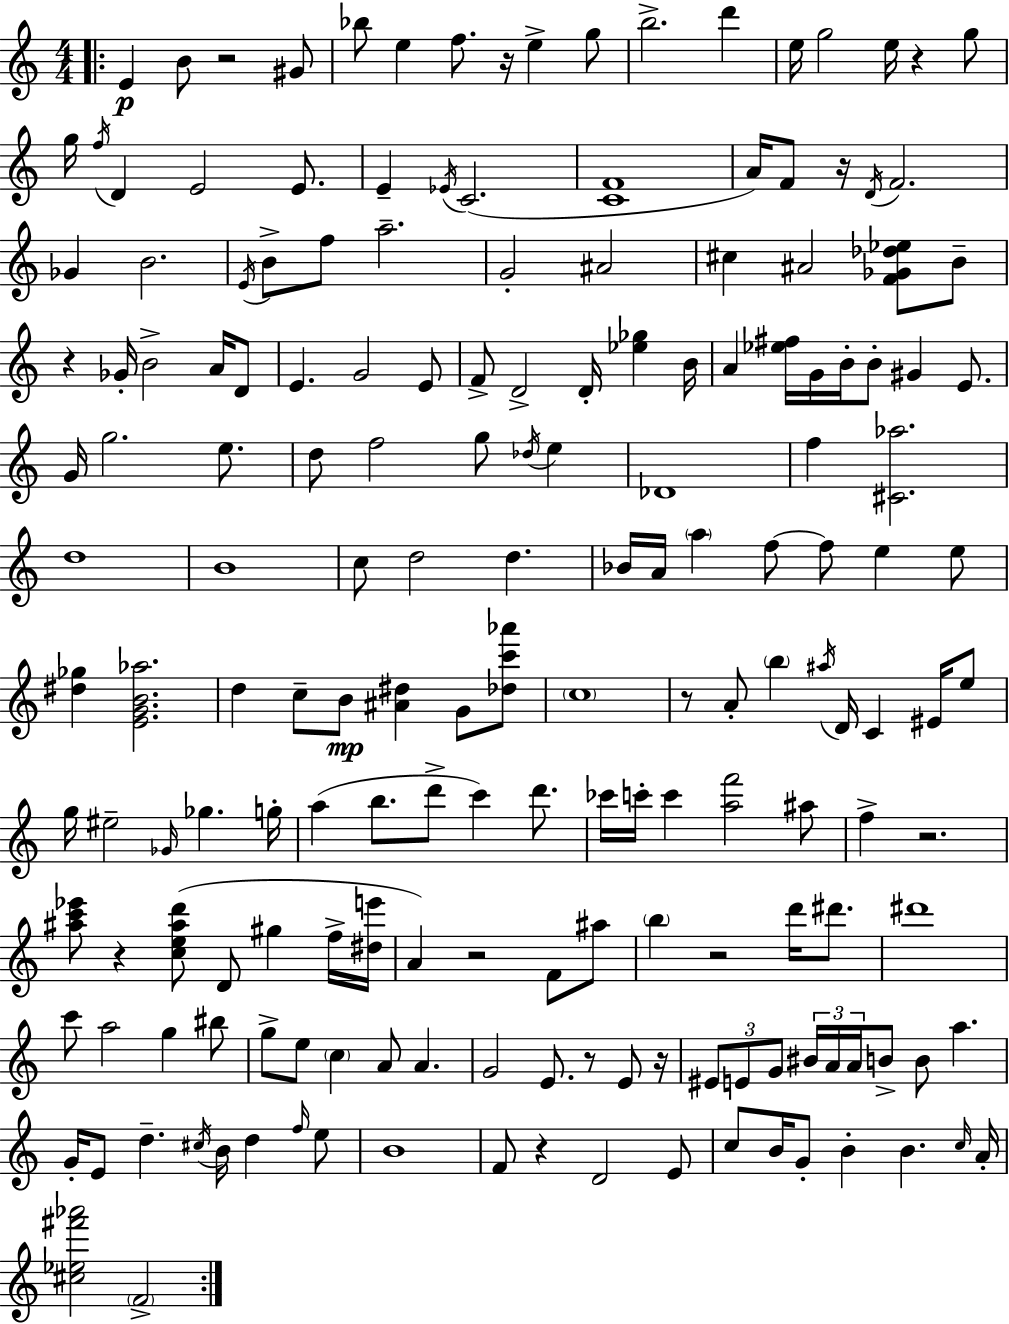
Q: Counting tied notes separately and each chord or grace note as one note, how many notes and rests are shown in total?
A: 181